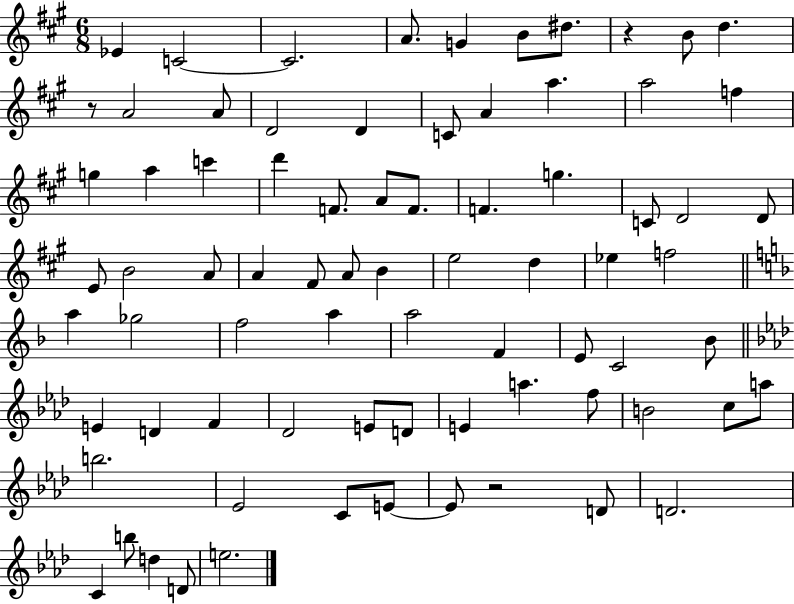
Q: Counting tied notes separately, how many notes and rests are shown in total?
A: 77